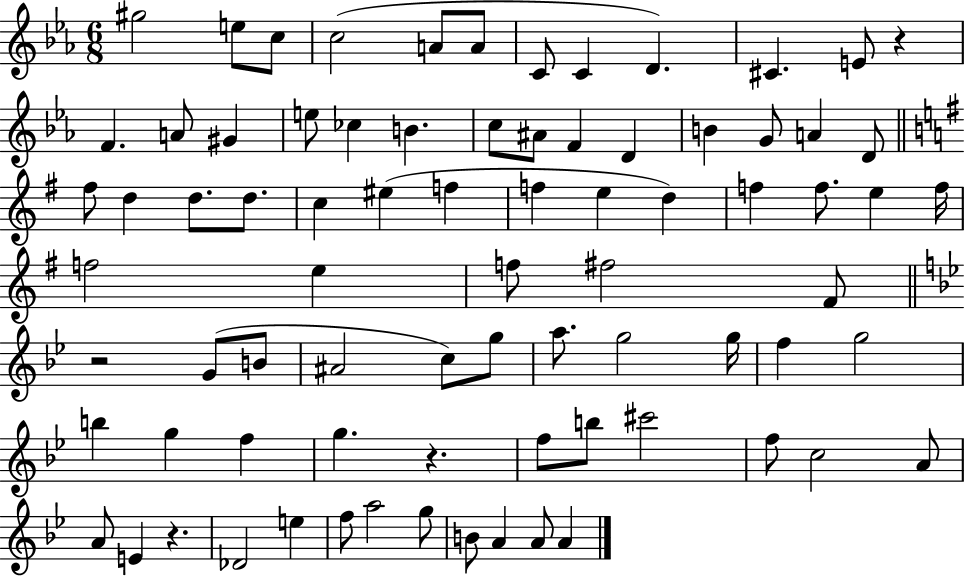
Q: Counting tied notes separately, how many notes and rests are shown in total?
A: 79